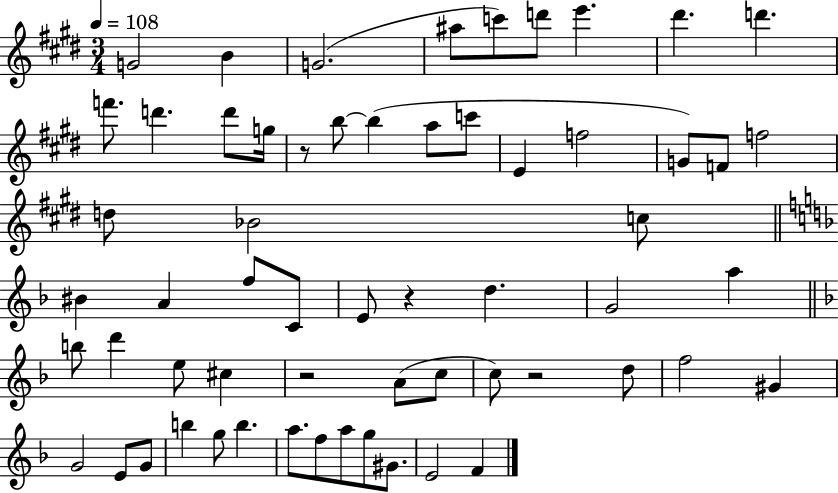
G4/h B4/q G4/h. A#5/e C6/e D6/e E6/q. D#6/q. D6/q. F6/e. D6/q. D6/e G5/s R/e B5/e B5/q A5/e C6/e E4/q F5/h G4/e F4/e F5/h D5/e Bb4/h C5/e B#4/q A4/q F5/e C4/e E4/e R/q D5/q. G4/h A5/q B5/e D6/q E5/e C#5/q R/h A4/e C5/e C5/e R/h D5/e F5/h G#4/q G4/h E4/e G4/e B5/q G5/e B5/q. A5/e. F5/e A5/e G5/e G#4/e. E4/h F4/q